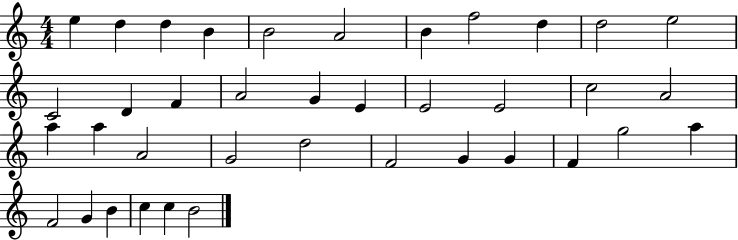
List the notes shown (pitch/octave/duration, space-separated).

E5/q D5/q D5/q B4/q B4/h A4/h B4/q F5/h D5/q D5/h E5/h C4/h D4/q F4/q A4/h G4/q E4/q E4/h E4/h C5/h A4/h A5/q A5/q A4/h G4/h D5/h F4/h G4/q G4/q F4/q G5/h A5/q F4/h G4/q B4/q C5/q C5/q B4/h